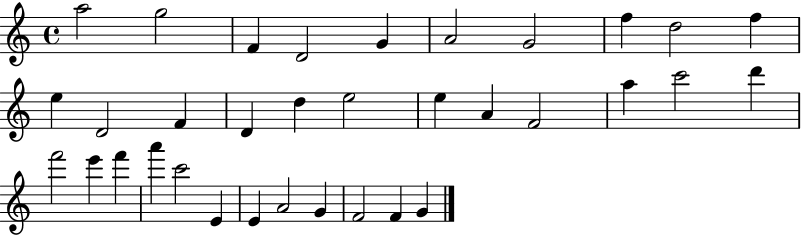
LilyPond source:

{
  \clef treble
  \time 4/4
  \defaultTimeSignature
  \key c \major
  a''2 g''2 | f'4 d'2 g'4 | a'2 g'2 | f''4 d''2 f''4 | \break e''4 d'2 f'4 | d'4 d''4 e''2 | e''4 a'4 f'2 | a''4 c'''2 d'''4 | \break f'''2 e'''4 f'''4 | a'''4 c'''2 e'4 | e'4 a'2 g'4 | f'2 f'4 g'4 | \break \bar "|."
}